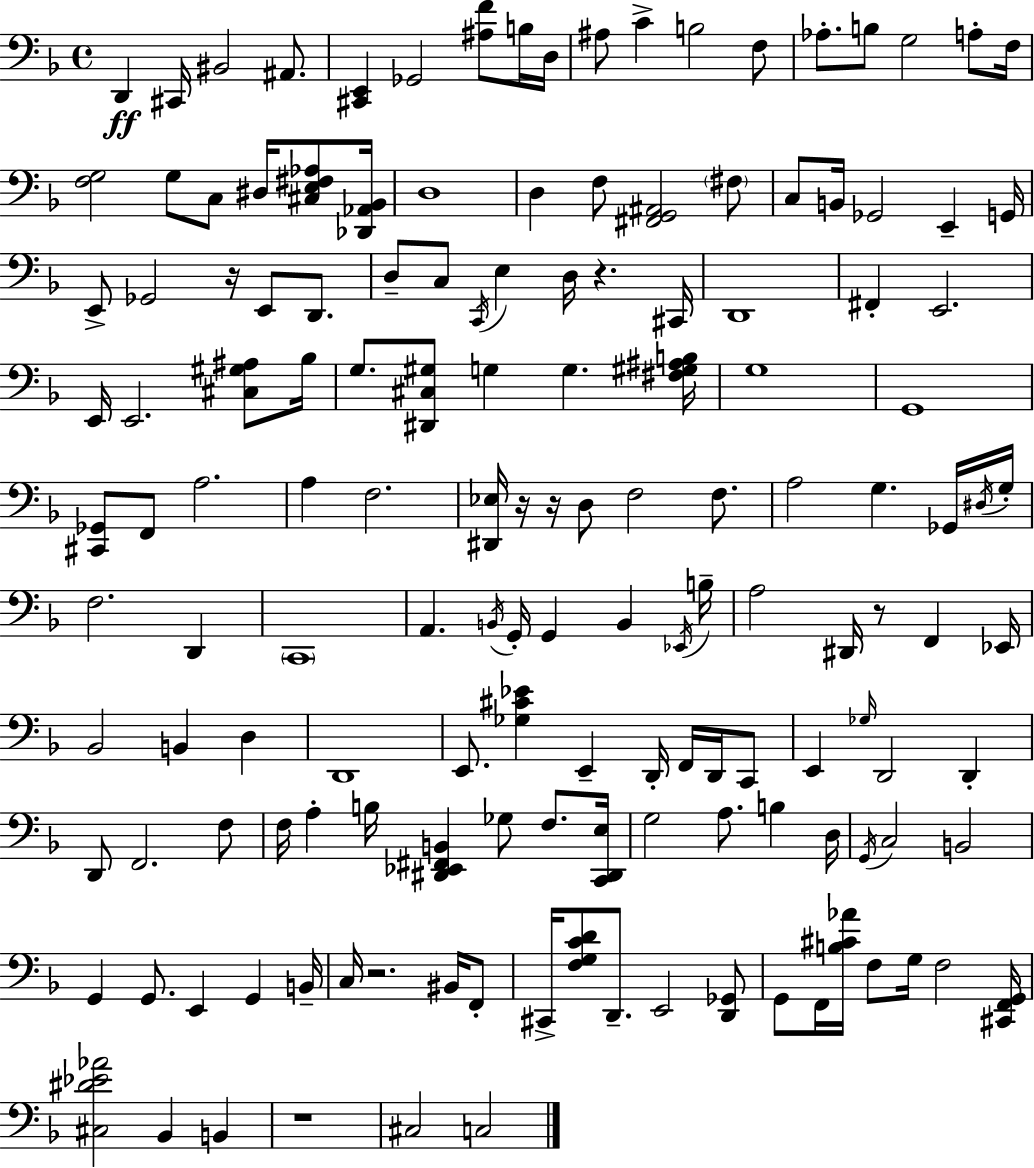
X:1
T:
M:C
L:1/8
K:Dm clef=bass
!ff!D,,2 ^C,,/2 ^B,,4 ^A,,3/2 | [^C,,E,,]2 _G,,4 [^A,F] =B,/2 D,/2 | ^A, !accent!C2 =B,4 F, | ._A,3/2 =B, G,4 .=A, F,/2 |
[F,G,]4 G, C, ^D,/2 [^C,E,^F,_A,] [_D,,_A,,B,,]/2 | D,8 | D,2 F, [^F,,G,,^A,,]4 ^F, | C, =B,,/2 _G,,4 !tenuto!E,,2 =G,,/2 |
!accent!E,, _G,,4 z/2 E,, D,,3/2 | !tenuto!D, C, {/C,,/2} E,2 D,/2 z3 ^C,,/2 | D,,8 | .^F,,2 E,,6 |
E,,/2 E,,6 [^C,^G,^A,] B,/2 | G,3/2 [^D,,^C,^G,] =G,2 =G,3 [^F,^G,^A,=B,]/2 | G,8 | G,,8 |
[^C,,_G,,] F,, A,6 | A,2 F,6 | [^D,,_E,]/2 z/2 z/2 =D, F,4 F,3/2 | A,4 G,3 _G,,/2 {/^D,/2} .=G,/2 |
F,6 D,,2 | C,,8 | A,,3 {/=B,,/2} .G,,/2 G,,2 =B,,2 {/_E,,/2} !tenuto!=B,/2 | A,4 ^D,,/2 z F,,2 _E,,/2 |
B,,4 =B,,2 D,2 | D,,8 | E,,3/2 [_G,^C_E]2 !tenuto!=E,,2 .D,,/2 F,,/2 D,,/2 =C,, | E,,2 {_G,/2} D,,4 .D,,2 |
D,, F,,6 F, | F,/2 .A,2 =B,/2 [^D,,_E,,^F,,=B,,]2 _G, =F,3/2 [C,,^D,,=E,]/2 | G,4 A,3/2 =B,2 D,/2 | {/G,,/2} C,4 =B,,4 |
G,,2 G,,3/2 E,,2 G,,2 !tenuto!=B,,/2 | C,/2 z6 ^B,,/2 .F,, | !accent!^C,,/2 [F,G,=CD] !tenuto!D,,3/2 E,,4 [D,,_G,,] | G,, F,,/2 [=B,^C_A]/2 F, G,/2 F,4 [^C,,F,,G,,]/2 |
[^C,^D_E_A]4 B,,2 =B,,2 | z8 | ^C,4 =C,4 |]